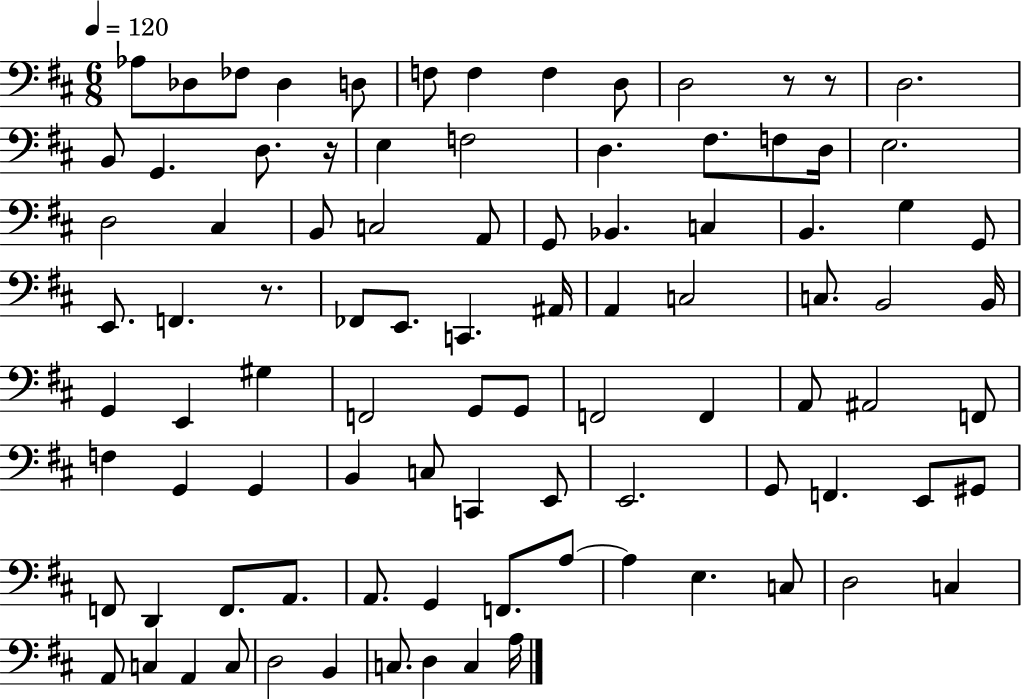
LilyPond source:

{
  \clef bass
  \numericTimeSignature
  \time 6/8
  \key d \major
  \tempo 4 = 120
  aes8 des8 fes8 des4 d8 | f8 f4 f4 d8 | d2 r8 r8 | d2. | \break b,8 g,4. d8. r16 | e4 f2 | d4. fis8. f8 d16 | e2. | \break d2 cis4 | b,8 c2 a,8 | g,8 bes,4. c4 | b,4. g4 g,8 | \break e,8. f,4. r8. | fes,8 e,8. c,4. ais,16 | a,4 c2 | c8. b,2 b,16 | \break g,4 e,4 gis4 | f,2 g,8 g,8 | f,2 f,4 | a,8 ais,2 f,8 | \break f4 g,4 g,4 | b,4 c8 c,4 e,8 | e,2. | g,8 f,4. e,8 gis,8 | \break f,8 d,4 f,8. a,8. | a,8. g,4 f,8. a8~ | a4 e4. c8 | d2 c4 | \break a,8 c4 a,4 c8 | d2 b,4 | c8. d4 c4 a16 | \bar "|."
}